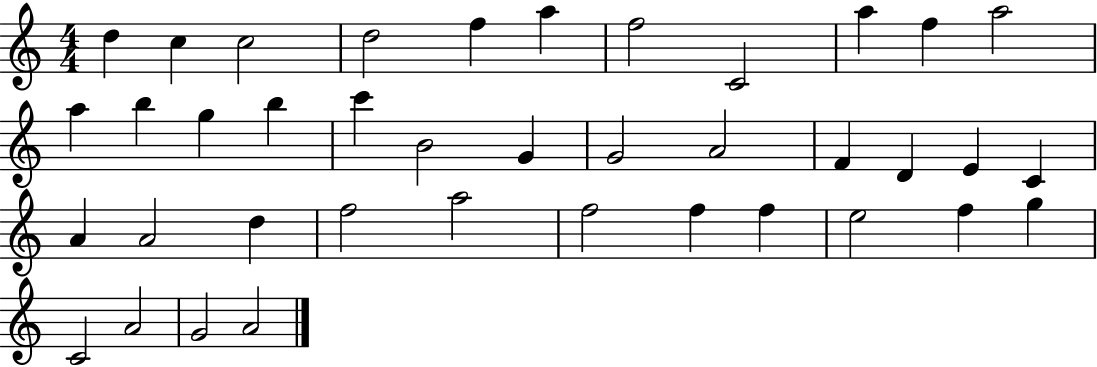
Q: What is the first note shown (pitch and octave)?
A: D5